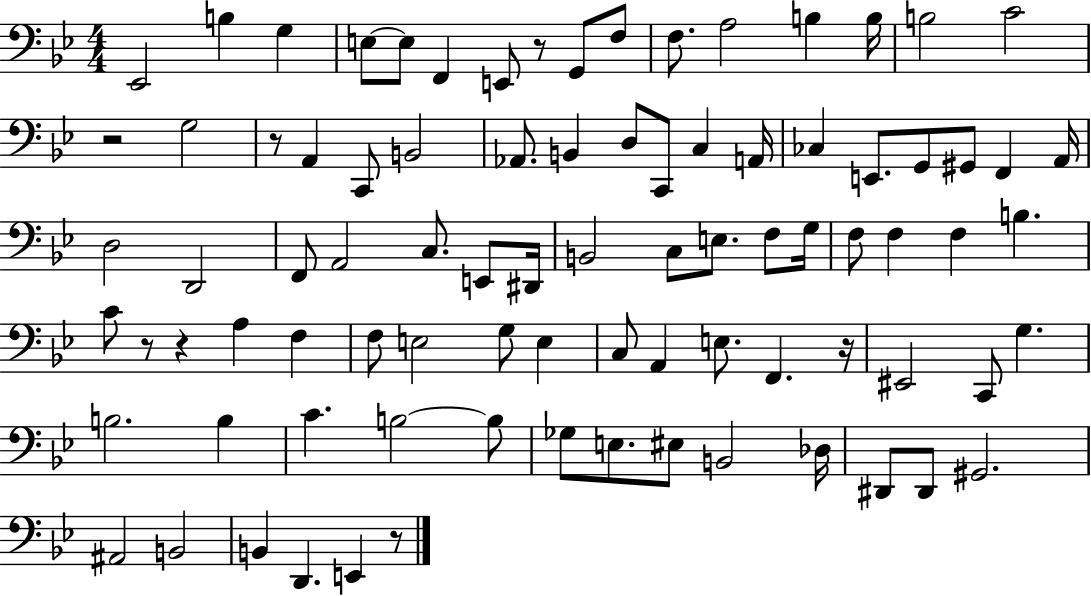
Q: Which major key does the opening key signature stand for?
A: Bb major